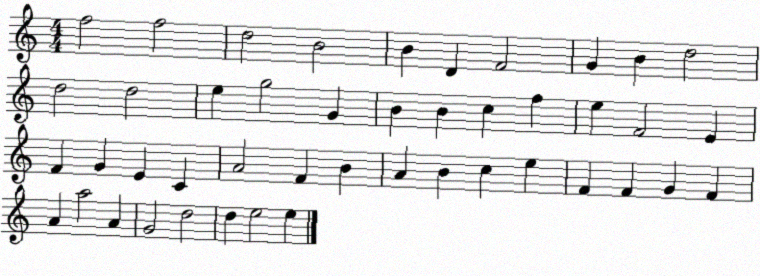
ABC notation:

X:1
T:
M:4/4
L:1/8
K:C
f4 f4 | d4 B4 | B2 D2 F4 | G2 B2 d4 |
d4 d4 | e2 g4 G2 | B2 B2 c2 f2 | e2 F4 E2 |
F2 G2 E2 C2 | A4 F2 B2 | A2 B2 c2 e2 | F2 F2 G2 F2 |
A2 a4 A2 | G4 d4 | d2 e4 e2 |]